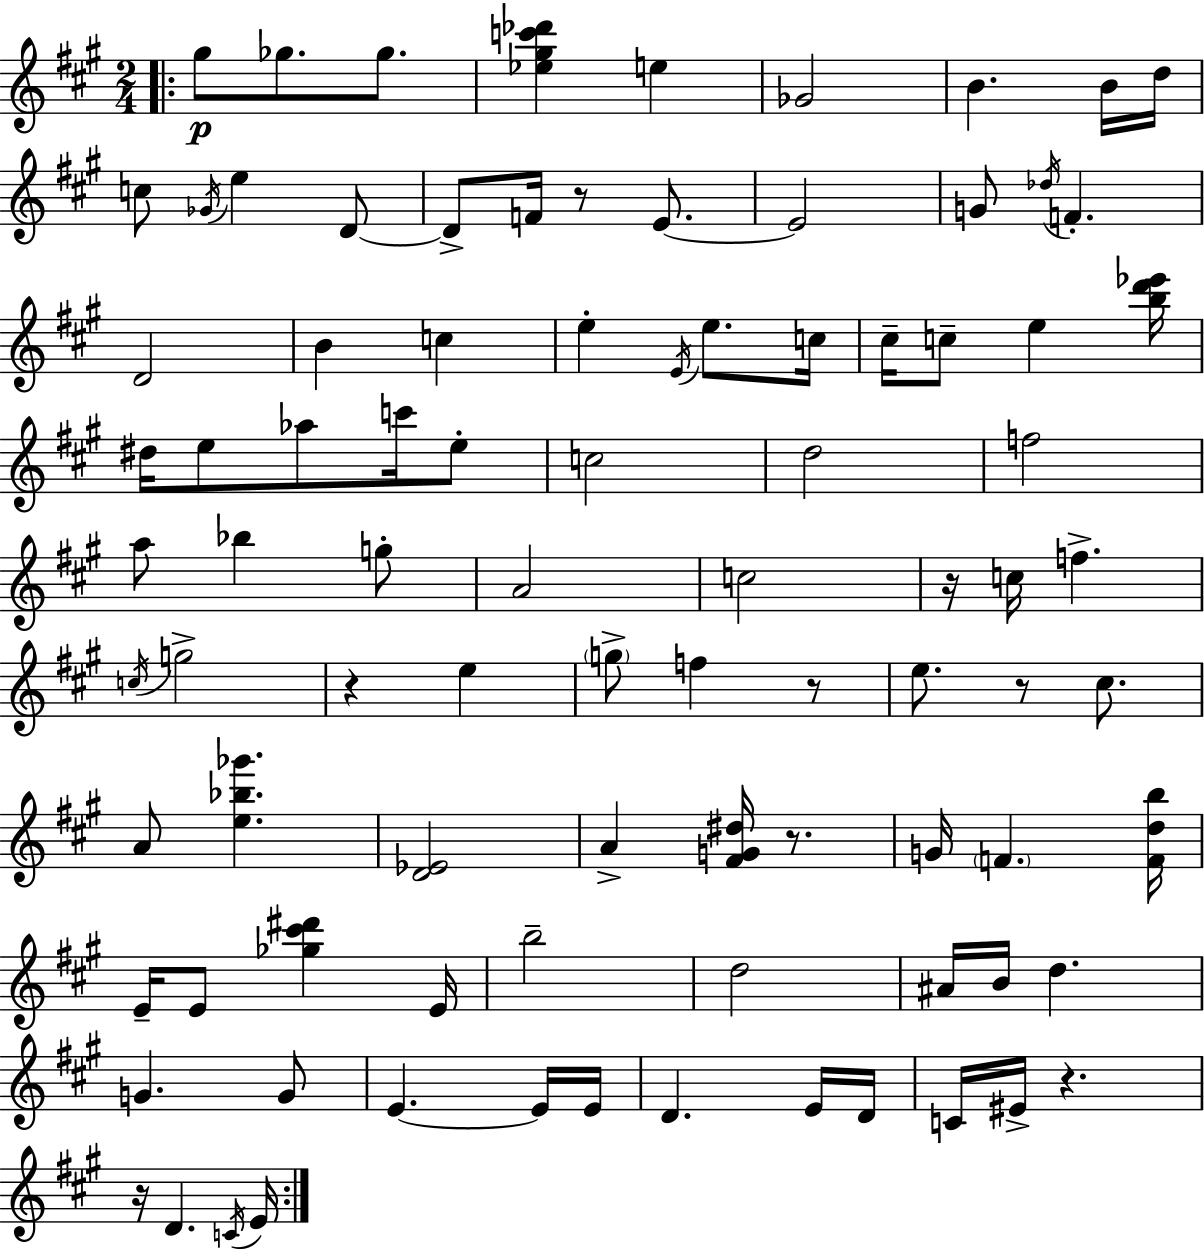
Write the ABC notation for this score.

X:1
T:
M:2/4
L:1/8
K:A
|: !p!g _g3/2 _g3/2 | [_eg=c'_d']2 =e2 | _G4 | B3 B/2 d/2 |
=c {/_G/2} e2 D- | !accent!D =F/2 z E3/2- | E4 | =G {/_d/2} .=F3 |
D4 | B2 =c2 | .e2 {/E/2} e3/2 =c/2 | !tenuto!c/2 !tenuto!=c e2 [bd'_e']/2 |
^d/2 e _a =c'/2 .e | =c4 | d4 | =f4 |
a _b2 .=g | A4 | =c4 | z/2 =c/2 !accent!=f3 |
{/=c/2} !accent!=g4 | z2 e2 | !accent!=g =f2 z | e3/2 z c3/2 |
A [e_b_g']3 | [D_E]4 | !accent!A2 [F=G^d]/2 z3/2 | =G/2 =F3 [=Fdb]/2 |
!tenuto!E/2 E [_gc'^d']2 E/2 | !tenuto!b4 | d4 | ^A/2 B/2 d3 |
=G3 =G | E3- E/2 E/2 | D3 E/2 D/2 | =C/2 !accent!^E/2 z3 |
z/2 D3 {/=C/2} E/2 :|